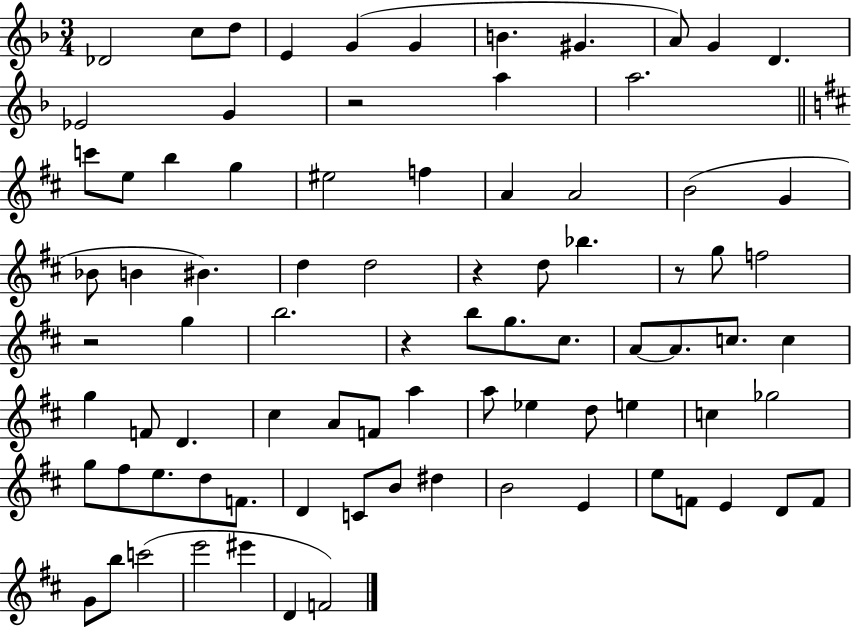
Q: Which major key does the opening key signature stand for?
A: F major